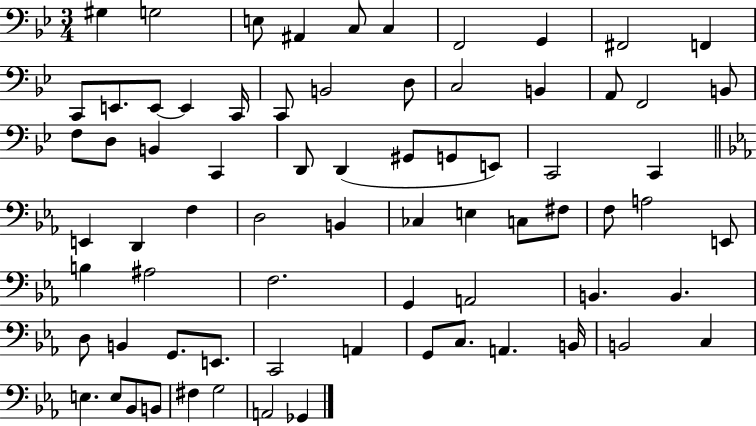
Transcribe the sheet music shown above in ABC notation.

X:1
T:
M:3/4
L:1/8
K:Bb clef=bass
^G,2 =G,4 | =E, ^A,,2 C, C,2 | F,,4 G,,2 | ^F,,4 =F,,2 |
C,, =E,,3/2 =E,,- =E,,2 C,,/2 | C,, =B,,4 D, | C,4 =B,,2 | A,, F,,4 =B,, |
F, D, =B,,2 C,,2 | D,, (D,,2 ^G,, =G,, =E,,) | C,,4 C,,2 ||
K:Eb clef=bass
=E,,2 D,,2 F,2 | D,4 =B,,2 | _C,2 =E,2 =C, ^F, | F, =A,4 =E,, |
=B,2 ^A,4 | F,6 | G,,2 =A,,4 | =B,,3 =B,,3 |
D, =B,,2 G,,3/2 =E,,3/2 | C,,4 =A,,2 | G,, C,3/2 =A,,3 =B,,/2 | =B,,4 C,2 |
=E,3 =E, B,, =B,, | ^F,2 G,4 | =A,,4 _G,,2 |]